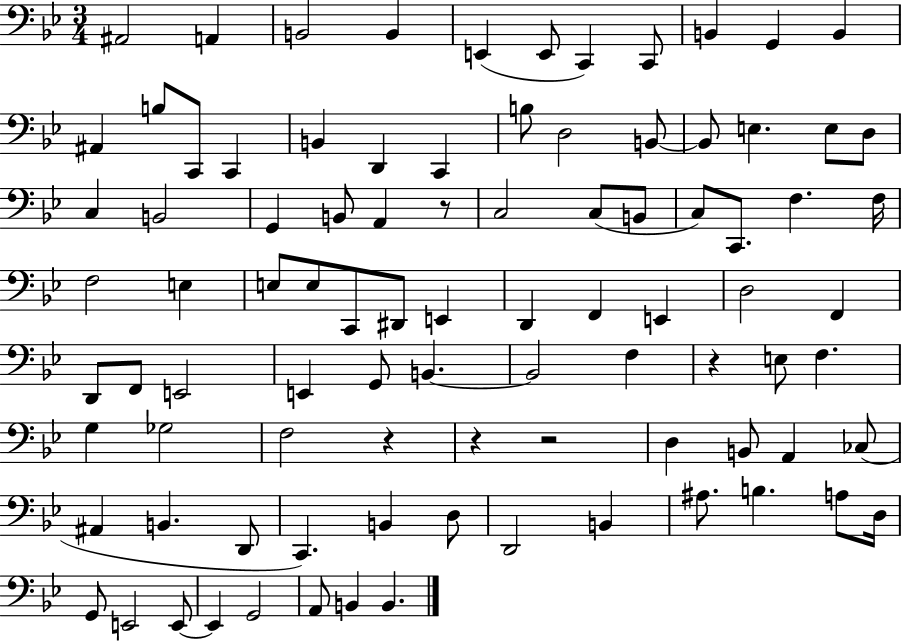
A#2/h A2/q B2/h B2/q E2/q E2/e C2/q C2/e B2/q G2/q B2/q A#2/q B3/e C2/e C2/q B2/q D2/q C2/q B3/e D3/h B2/e B2/e E3/q. E3/e D3/e C3/q B2/h G2/q B2/e A2/q R/e C3/h C3/e B2/e C3/e C2/e. F3/q. F3/s F3/h E3/q E3/e E3/e C2/e D#2/e E2/q D2/q F2/q E2/q D3/h F2/q D2/e F2/e E2/h E2/q G2/e B2/q. B2/h F3/q R/q E3/e F3/q. G3/q Gb3/h F3/h R/q R/q R/h D3/q B2/e A2/q Cb3/e A#2/q B2/q. D2/e C2/q. B2/q D3/e D2/h B2/q A#3/e. B3/q. A3/e D3/s G2/e E2/h E2/e E2/q G2/h A2/e B2/q B2/q.